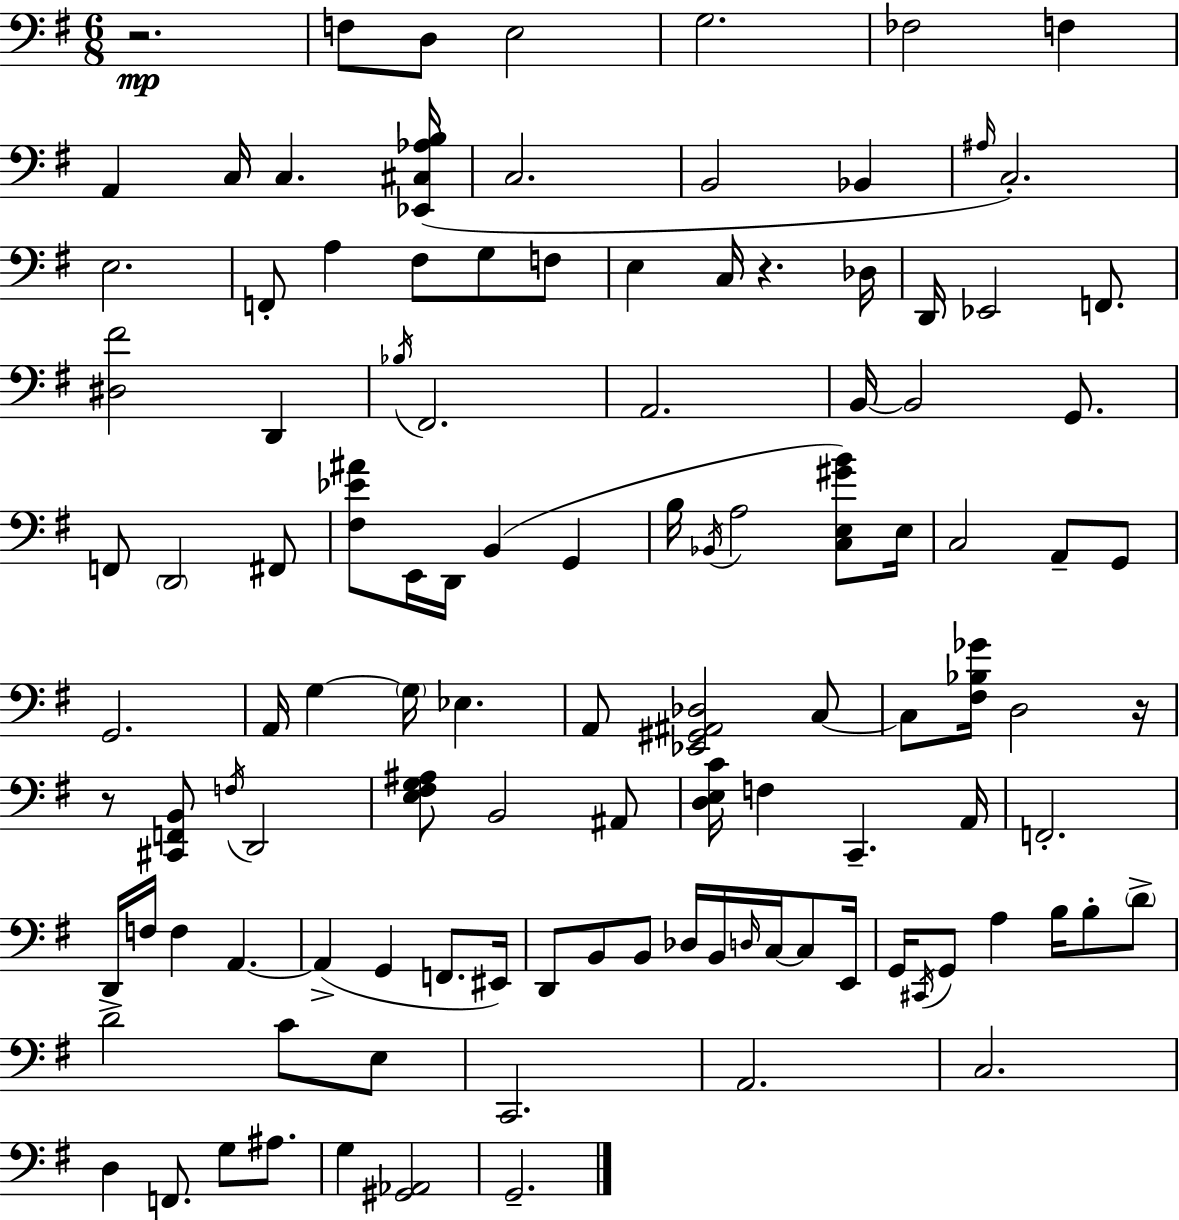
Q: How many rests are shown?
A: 4